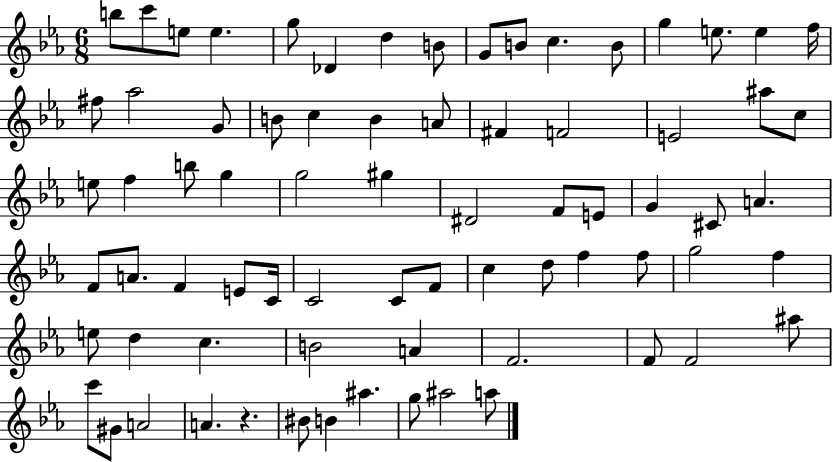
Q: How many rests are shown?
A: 1